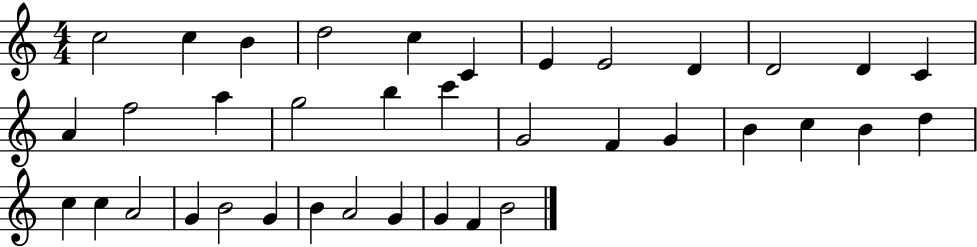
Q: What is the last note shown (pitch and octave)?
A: B4